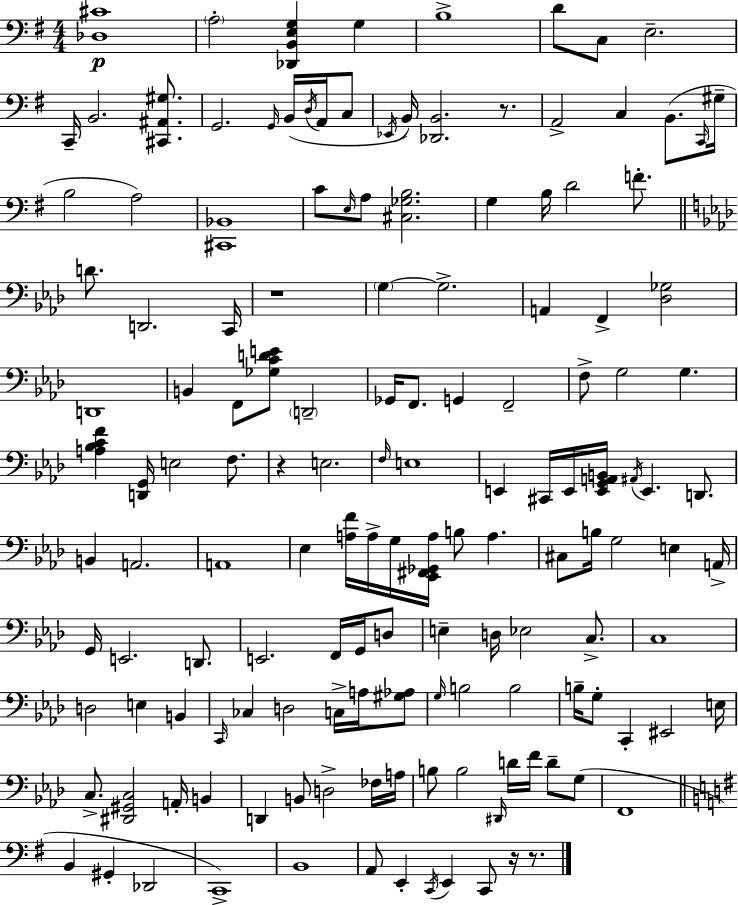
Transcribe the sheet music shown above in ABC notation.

X:1
T:
M:4/4
L:1/8
K:Em clef=bass
!p![_D,^C]8 | .A,4 [_D,,B,,E,G,]2 G,2 | !accent!B,8 | D C, !tenuto!E,6 |
!tenuto!C,,/2 B,,6 [^C,,^A,,^G,]3/2 | G,,6 {G,,/2} (B,,/2 {/D,/2} A,,/2 C, | {/_E,,/2} B,,/2) [_D,,B,,]6 z3/2 | !accent!A,,4 C,2 (B,,3/2 {C,,/2} !tenuto!^G,/2 |
B,4 A,4) | [^C,,_B,,]8 | C {E,/2} A, [^C,_G,B,]6 | G,2 B,/2 D4 .=F3/2 ||
K:Ab clef=bass
=D3/2 =D,,6 C,,/2 | z8 | G,2- !accent!G,6 | =A,,2 !accent!F,,2 [D,_G,]4 |
=D,,8 | =B,,2 F,, [_G,C=D=E] !tenuto!=D,,4 | _G,,/2 F,,3/2 =G,,2 !tenuto!F,,4 | !accent!F, G,4 G,3 |
[=A,B,CF]2 [=D,,G,,]/2 =E,4 F,3/2 | z2 =E,6 | {F,/2} =E,8 | =E,,2 ^C,,/2 =E,,/2 [=E,,G,,=A,,=B,,]/2 {/^A,,/2} =E,,3 =D,,3/2 |
=B,,2 =A,,6 | =A,,8 | E,2 [=A,F]/2 !accent!=A,/2 G,/2 [E,,^F,,_G,,=A,]/2 =B, =A,3 | ^C, =B,/2 G,4 =E,2 !accent!=A,,/2 |
G,,/2 =E,,6 =D,,3/2 | =E,,6 F,,/2 G,,/2 =D, | !tenuto!=E,2 =D,/2 _E,4 !accent!C,3/2 | C,8 |
=D,4 =E,2 =B,,2 | {C,,/2} _C,2 =D,4 !accent!=C,/2 =A,/2 [^G,_A,] | {G,/2} =B,4 =B,4 | !tenuto!=B,/2 .G, .C,,2 ^E,,4 =E,/2 |
!accent!C,3/2 [^D,,^G,,C,]4 .=A,,/2 =B,,2 | =D,,2 =B,, !accent!=D,4 _F,/2 =A,/2 | =B, =B,4 {^D,,/2} =D/2 F/2 !tenuto!=D (G, | F,,8 ||
K:Em clef=bass
B,,2 .^G,,2 _D,,4 | !accent!C,,8) | B,,8 | A,, .E,,2 {/C,,/2} E,,2 C,, z/2 z3/2 |]